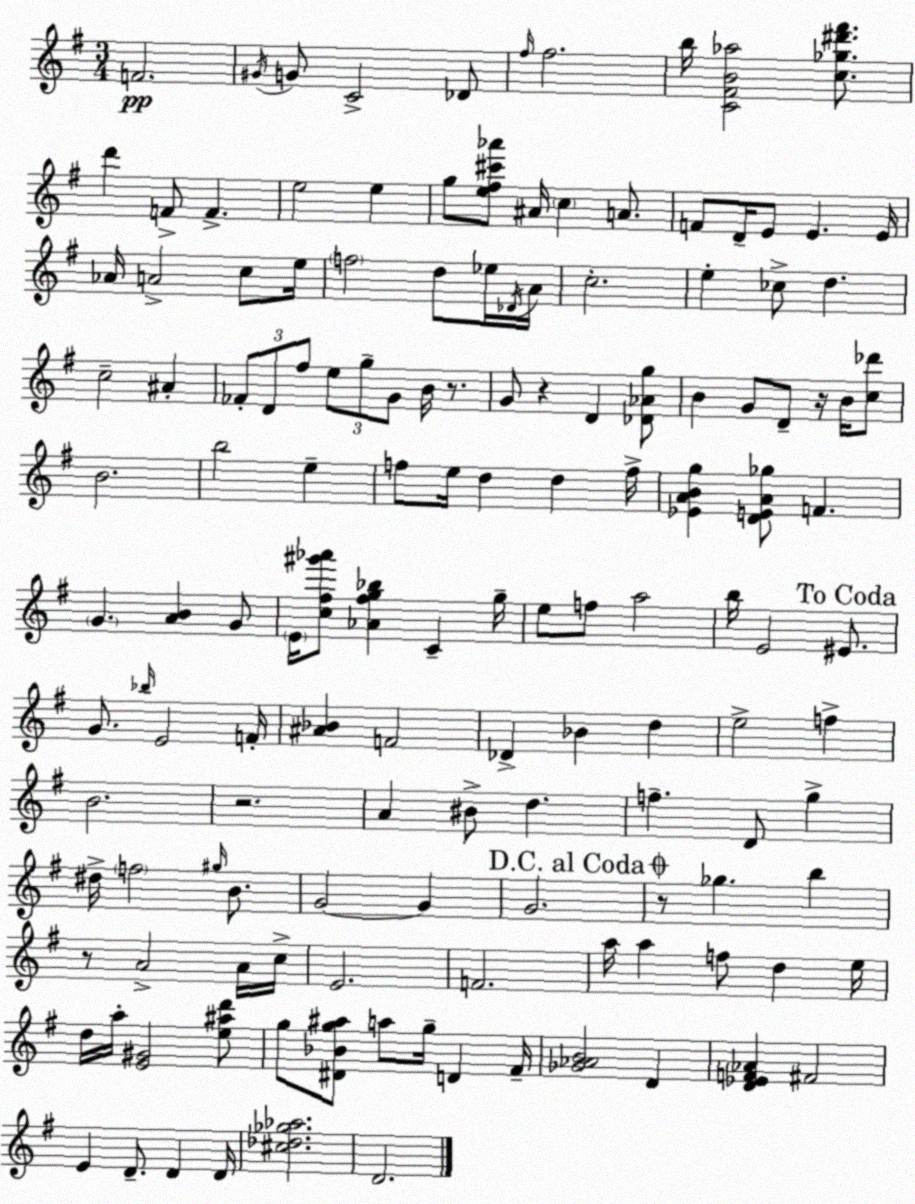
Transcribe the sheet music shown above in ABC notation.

X:1
T:
M:3/4
L:1/8
K:G
!pp!=F6 | {/^G/2} =G !accent!C4 _D | {f/2} f6 | b/2 [CFB_a]4 [c_g^d'f']3/2 |
d'2 !accent!=F !accent!=F3 | e4 e2 | g [ef^c'_a'] ^A/2 =c2 =A3/2 | =F !tenuto!D/2 E E3 E/2 |
_A/2 !accent!=A4 c e/2 | =f4 d _e/2 {/_D/2} A/2 | .c6 | .e2 !accent!_c d3 |
!tenuto!c4 .^A2 | (3._F D ^f (3e !tenuto!g G B/2 z3/2 | G z2 D2 [_D_Ag] | B2 G !tenuto!D z/2 B/2 [c_d'] |
B6 | b4 !tenuto!e2 | =f e/2 d2 d2 !accent!=f/2 | [_EABg]2 [D=EA_g] =F3 |
G3 [AB]2 G | E/2 [cf^g'_a'] [_Af=g_b]2 !tenuto!C2 !tenuto!=g/2 | e =f a4 | b/2 E4 ^E3/2 "^To Coda"|
G3/2 {_b/2} E4 .=F/2 | [^A_B]2 =F4 | !accent!_D2 _B2 =d2 | !accent!e4 !accent!=f2 |
B6 | z6 | A2 !accent!^B d3 | !tenuto!=f3 D !accent!g2 |
!accent!^d/2 =f4 {^g/2} B3/2 | G4- G2 | G6 "^D.C. al Coda"| !coda!z _g3 b2 |
z !accent!A4 A/2 !accent!c/2 | E6 | =F6 | a/2 a2 =f d2 e/2 |
d/2 .a/2 [E^G]4 [e^ad'] | g [^D_Bg^a] =a !tenuto!g/2 =D2 !tenuto!F/2 | [_G_AB]4 D2 | [D_E=F_A]2 ^F4 |
E2 !tenuto!D3/2 D2 D/2 | [^c_d_g_a]6 | D6 |]